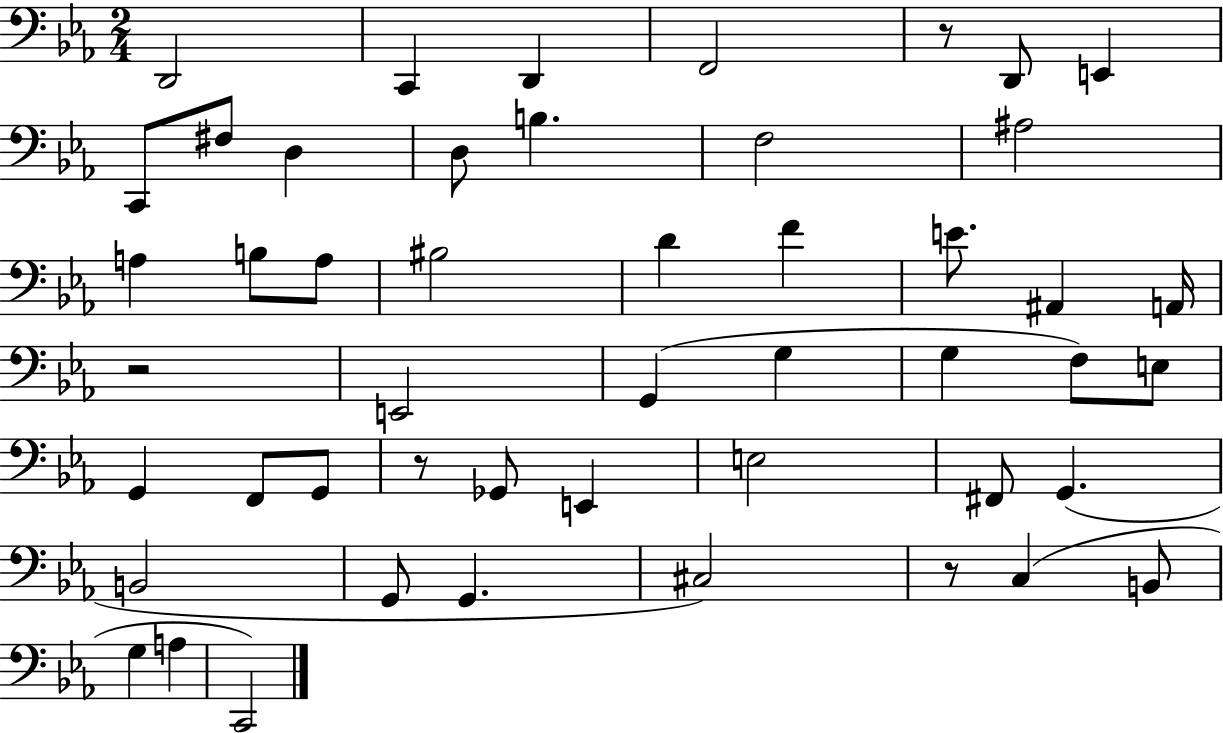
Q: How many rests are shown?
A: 4